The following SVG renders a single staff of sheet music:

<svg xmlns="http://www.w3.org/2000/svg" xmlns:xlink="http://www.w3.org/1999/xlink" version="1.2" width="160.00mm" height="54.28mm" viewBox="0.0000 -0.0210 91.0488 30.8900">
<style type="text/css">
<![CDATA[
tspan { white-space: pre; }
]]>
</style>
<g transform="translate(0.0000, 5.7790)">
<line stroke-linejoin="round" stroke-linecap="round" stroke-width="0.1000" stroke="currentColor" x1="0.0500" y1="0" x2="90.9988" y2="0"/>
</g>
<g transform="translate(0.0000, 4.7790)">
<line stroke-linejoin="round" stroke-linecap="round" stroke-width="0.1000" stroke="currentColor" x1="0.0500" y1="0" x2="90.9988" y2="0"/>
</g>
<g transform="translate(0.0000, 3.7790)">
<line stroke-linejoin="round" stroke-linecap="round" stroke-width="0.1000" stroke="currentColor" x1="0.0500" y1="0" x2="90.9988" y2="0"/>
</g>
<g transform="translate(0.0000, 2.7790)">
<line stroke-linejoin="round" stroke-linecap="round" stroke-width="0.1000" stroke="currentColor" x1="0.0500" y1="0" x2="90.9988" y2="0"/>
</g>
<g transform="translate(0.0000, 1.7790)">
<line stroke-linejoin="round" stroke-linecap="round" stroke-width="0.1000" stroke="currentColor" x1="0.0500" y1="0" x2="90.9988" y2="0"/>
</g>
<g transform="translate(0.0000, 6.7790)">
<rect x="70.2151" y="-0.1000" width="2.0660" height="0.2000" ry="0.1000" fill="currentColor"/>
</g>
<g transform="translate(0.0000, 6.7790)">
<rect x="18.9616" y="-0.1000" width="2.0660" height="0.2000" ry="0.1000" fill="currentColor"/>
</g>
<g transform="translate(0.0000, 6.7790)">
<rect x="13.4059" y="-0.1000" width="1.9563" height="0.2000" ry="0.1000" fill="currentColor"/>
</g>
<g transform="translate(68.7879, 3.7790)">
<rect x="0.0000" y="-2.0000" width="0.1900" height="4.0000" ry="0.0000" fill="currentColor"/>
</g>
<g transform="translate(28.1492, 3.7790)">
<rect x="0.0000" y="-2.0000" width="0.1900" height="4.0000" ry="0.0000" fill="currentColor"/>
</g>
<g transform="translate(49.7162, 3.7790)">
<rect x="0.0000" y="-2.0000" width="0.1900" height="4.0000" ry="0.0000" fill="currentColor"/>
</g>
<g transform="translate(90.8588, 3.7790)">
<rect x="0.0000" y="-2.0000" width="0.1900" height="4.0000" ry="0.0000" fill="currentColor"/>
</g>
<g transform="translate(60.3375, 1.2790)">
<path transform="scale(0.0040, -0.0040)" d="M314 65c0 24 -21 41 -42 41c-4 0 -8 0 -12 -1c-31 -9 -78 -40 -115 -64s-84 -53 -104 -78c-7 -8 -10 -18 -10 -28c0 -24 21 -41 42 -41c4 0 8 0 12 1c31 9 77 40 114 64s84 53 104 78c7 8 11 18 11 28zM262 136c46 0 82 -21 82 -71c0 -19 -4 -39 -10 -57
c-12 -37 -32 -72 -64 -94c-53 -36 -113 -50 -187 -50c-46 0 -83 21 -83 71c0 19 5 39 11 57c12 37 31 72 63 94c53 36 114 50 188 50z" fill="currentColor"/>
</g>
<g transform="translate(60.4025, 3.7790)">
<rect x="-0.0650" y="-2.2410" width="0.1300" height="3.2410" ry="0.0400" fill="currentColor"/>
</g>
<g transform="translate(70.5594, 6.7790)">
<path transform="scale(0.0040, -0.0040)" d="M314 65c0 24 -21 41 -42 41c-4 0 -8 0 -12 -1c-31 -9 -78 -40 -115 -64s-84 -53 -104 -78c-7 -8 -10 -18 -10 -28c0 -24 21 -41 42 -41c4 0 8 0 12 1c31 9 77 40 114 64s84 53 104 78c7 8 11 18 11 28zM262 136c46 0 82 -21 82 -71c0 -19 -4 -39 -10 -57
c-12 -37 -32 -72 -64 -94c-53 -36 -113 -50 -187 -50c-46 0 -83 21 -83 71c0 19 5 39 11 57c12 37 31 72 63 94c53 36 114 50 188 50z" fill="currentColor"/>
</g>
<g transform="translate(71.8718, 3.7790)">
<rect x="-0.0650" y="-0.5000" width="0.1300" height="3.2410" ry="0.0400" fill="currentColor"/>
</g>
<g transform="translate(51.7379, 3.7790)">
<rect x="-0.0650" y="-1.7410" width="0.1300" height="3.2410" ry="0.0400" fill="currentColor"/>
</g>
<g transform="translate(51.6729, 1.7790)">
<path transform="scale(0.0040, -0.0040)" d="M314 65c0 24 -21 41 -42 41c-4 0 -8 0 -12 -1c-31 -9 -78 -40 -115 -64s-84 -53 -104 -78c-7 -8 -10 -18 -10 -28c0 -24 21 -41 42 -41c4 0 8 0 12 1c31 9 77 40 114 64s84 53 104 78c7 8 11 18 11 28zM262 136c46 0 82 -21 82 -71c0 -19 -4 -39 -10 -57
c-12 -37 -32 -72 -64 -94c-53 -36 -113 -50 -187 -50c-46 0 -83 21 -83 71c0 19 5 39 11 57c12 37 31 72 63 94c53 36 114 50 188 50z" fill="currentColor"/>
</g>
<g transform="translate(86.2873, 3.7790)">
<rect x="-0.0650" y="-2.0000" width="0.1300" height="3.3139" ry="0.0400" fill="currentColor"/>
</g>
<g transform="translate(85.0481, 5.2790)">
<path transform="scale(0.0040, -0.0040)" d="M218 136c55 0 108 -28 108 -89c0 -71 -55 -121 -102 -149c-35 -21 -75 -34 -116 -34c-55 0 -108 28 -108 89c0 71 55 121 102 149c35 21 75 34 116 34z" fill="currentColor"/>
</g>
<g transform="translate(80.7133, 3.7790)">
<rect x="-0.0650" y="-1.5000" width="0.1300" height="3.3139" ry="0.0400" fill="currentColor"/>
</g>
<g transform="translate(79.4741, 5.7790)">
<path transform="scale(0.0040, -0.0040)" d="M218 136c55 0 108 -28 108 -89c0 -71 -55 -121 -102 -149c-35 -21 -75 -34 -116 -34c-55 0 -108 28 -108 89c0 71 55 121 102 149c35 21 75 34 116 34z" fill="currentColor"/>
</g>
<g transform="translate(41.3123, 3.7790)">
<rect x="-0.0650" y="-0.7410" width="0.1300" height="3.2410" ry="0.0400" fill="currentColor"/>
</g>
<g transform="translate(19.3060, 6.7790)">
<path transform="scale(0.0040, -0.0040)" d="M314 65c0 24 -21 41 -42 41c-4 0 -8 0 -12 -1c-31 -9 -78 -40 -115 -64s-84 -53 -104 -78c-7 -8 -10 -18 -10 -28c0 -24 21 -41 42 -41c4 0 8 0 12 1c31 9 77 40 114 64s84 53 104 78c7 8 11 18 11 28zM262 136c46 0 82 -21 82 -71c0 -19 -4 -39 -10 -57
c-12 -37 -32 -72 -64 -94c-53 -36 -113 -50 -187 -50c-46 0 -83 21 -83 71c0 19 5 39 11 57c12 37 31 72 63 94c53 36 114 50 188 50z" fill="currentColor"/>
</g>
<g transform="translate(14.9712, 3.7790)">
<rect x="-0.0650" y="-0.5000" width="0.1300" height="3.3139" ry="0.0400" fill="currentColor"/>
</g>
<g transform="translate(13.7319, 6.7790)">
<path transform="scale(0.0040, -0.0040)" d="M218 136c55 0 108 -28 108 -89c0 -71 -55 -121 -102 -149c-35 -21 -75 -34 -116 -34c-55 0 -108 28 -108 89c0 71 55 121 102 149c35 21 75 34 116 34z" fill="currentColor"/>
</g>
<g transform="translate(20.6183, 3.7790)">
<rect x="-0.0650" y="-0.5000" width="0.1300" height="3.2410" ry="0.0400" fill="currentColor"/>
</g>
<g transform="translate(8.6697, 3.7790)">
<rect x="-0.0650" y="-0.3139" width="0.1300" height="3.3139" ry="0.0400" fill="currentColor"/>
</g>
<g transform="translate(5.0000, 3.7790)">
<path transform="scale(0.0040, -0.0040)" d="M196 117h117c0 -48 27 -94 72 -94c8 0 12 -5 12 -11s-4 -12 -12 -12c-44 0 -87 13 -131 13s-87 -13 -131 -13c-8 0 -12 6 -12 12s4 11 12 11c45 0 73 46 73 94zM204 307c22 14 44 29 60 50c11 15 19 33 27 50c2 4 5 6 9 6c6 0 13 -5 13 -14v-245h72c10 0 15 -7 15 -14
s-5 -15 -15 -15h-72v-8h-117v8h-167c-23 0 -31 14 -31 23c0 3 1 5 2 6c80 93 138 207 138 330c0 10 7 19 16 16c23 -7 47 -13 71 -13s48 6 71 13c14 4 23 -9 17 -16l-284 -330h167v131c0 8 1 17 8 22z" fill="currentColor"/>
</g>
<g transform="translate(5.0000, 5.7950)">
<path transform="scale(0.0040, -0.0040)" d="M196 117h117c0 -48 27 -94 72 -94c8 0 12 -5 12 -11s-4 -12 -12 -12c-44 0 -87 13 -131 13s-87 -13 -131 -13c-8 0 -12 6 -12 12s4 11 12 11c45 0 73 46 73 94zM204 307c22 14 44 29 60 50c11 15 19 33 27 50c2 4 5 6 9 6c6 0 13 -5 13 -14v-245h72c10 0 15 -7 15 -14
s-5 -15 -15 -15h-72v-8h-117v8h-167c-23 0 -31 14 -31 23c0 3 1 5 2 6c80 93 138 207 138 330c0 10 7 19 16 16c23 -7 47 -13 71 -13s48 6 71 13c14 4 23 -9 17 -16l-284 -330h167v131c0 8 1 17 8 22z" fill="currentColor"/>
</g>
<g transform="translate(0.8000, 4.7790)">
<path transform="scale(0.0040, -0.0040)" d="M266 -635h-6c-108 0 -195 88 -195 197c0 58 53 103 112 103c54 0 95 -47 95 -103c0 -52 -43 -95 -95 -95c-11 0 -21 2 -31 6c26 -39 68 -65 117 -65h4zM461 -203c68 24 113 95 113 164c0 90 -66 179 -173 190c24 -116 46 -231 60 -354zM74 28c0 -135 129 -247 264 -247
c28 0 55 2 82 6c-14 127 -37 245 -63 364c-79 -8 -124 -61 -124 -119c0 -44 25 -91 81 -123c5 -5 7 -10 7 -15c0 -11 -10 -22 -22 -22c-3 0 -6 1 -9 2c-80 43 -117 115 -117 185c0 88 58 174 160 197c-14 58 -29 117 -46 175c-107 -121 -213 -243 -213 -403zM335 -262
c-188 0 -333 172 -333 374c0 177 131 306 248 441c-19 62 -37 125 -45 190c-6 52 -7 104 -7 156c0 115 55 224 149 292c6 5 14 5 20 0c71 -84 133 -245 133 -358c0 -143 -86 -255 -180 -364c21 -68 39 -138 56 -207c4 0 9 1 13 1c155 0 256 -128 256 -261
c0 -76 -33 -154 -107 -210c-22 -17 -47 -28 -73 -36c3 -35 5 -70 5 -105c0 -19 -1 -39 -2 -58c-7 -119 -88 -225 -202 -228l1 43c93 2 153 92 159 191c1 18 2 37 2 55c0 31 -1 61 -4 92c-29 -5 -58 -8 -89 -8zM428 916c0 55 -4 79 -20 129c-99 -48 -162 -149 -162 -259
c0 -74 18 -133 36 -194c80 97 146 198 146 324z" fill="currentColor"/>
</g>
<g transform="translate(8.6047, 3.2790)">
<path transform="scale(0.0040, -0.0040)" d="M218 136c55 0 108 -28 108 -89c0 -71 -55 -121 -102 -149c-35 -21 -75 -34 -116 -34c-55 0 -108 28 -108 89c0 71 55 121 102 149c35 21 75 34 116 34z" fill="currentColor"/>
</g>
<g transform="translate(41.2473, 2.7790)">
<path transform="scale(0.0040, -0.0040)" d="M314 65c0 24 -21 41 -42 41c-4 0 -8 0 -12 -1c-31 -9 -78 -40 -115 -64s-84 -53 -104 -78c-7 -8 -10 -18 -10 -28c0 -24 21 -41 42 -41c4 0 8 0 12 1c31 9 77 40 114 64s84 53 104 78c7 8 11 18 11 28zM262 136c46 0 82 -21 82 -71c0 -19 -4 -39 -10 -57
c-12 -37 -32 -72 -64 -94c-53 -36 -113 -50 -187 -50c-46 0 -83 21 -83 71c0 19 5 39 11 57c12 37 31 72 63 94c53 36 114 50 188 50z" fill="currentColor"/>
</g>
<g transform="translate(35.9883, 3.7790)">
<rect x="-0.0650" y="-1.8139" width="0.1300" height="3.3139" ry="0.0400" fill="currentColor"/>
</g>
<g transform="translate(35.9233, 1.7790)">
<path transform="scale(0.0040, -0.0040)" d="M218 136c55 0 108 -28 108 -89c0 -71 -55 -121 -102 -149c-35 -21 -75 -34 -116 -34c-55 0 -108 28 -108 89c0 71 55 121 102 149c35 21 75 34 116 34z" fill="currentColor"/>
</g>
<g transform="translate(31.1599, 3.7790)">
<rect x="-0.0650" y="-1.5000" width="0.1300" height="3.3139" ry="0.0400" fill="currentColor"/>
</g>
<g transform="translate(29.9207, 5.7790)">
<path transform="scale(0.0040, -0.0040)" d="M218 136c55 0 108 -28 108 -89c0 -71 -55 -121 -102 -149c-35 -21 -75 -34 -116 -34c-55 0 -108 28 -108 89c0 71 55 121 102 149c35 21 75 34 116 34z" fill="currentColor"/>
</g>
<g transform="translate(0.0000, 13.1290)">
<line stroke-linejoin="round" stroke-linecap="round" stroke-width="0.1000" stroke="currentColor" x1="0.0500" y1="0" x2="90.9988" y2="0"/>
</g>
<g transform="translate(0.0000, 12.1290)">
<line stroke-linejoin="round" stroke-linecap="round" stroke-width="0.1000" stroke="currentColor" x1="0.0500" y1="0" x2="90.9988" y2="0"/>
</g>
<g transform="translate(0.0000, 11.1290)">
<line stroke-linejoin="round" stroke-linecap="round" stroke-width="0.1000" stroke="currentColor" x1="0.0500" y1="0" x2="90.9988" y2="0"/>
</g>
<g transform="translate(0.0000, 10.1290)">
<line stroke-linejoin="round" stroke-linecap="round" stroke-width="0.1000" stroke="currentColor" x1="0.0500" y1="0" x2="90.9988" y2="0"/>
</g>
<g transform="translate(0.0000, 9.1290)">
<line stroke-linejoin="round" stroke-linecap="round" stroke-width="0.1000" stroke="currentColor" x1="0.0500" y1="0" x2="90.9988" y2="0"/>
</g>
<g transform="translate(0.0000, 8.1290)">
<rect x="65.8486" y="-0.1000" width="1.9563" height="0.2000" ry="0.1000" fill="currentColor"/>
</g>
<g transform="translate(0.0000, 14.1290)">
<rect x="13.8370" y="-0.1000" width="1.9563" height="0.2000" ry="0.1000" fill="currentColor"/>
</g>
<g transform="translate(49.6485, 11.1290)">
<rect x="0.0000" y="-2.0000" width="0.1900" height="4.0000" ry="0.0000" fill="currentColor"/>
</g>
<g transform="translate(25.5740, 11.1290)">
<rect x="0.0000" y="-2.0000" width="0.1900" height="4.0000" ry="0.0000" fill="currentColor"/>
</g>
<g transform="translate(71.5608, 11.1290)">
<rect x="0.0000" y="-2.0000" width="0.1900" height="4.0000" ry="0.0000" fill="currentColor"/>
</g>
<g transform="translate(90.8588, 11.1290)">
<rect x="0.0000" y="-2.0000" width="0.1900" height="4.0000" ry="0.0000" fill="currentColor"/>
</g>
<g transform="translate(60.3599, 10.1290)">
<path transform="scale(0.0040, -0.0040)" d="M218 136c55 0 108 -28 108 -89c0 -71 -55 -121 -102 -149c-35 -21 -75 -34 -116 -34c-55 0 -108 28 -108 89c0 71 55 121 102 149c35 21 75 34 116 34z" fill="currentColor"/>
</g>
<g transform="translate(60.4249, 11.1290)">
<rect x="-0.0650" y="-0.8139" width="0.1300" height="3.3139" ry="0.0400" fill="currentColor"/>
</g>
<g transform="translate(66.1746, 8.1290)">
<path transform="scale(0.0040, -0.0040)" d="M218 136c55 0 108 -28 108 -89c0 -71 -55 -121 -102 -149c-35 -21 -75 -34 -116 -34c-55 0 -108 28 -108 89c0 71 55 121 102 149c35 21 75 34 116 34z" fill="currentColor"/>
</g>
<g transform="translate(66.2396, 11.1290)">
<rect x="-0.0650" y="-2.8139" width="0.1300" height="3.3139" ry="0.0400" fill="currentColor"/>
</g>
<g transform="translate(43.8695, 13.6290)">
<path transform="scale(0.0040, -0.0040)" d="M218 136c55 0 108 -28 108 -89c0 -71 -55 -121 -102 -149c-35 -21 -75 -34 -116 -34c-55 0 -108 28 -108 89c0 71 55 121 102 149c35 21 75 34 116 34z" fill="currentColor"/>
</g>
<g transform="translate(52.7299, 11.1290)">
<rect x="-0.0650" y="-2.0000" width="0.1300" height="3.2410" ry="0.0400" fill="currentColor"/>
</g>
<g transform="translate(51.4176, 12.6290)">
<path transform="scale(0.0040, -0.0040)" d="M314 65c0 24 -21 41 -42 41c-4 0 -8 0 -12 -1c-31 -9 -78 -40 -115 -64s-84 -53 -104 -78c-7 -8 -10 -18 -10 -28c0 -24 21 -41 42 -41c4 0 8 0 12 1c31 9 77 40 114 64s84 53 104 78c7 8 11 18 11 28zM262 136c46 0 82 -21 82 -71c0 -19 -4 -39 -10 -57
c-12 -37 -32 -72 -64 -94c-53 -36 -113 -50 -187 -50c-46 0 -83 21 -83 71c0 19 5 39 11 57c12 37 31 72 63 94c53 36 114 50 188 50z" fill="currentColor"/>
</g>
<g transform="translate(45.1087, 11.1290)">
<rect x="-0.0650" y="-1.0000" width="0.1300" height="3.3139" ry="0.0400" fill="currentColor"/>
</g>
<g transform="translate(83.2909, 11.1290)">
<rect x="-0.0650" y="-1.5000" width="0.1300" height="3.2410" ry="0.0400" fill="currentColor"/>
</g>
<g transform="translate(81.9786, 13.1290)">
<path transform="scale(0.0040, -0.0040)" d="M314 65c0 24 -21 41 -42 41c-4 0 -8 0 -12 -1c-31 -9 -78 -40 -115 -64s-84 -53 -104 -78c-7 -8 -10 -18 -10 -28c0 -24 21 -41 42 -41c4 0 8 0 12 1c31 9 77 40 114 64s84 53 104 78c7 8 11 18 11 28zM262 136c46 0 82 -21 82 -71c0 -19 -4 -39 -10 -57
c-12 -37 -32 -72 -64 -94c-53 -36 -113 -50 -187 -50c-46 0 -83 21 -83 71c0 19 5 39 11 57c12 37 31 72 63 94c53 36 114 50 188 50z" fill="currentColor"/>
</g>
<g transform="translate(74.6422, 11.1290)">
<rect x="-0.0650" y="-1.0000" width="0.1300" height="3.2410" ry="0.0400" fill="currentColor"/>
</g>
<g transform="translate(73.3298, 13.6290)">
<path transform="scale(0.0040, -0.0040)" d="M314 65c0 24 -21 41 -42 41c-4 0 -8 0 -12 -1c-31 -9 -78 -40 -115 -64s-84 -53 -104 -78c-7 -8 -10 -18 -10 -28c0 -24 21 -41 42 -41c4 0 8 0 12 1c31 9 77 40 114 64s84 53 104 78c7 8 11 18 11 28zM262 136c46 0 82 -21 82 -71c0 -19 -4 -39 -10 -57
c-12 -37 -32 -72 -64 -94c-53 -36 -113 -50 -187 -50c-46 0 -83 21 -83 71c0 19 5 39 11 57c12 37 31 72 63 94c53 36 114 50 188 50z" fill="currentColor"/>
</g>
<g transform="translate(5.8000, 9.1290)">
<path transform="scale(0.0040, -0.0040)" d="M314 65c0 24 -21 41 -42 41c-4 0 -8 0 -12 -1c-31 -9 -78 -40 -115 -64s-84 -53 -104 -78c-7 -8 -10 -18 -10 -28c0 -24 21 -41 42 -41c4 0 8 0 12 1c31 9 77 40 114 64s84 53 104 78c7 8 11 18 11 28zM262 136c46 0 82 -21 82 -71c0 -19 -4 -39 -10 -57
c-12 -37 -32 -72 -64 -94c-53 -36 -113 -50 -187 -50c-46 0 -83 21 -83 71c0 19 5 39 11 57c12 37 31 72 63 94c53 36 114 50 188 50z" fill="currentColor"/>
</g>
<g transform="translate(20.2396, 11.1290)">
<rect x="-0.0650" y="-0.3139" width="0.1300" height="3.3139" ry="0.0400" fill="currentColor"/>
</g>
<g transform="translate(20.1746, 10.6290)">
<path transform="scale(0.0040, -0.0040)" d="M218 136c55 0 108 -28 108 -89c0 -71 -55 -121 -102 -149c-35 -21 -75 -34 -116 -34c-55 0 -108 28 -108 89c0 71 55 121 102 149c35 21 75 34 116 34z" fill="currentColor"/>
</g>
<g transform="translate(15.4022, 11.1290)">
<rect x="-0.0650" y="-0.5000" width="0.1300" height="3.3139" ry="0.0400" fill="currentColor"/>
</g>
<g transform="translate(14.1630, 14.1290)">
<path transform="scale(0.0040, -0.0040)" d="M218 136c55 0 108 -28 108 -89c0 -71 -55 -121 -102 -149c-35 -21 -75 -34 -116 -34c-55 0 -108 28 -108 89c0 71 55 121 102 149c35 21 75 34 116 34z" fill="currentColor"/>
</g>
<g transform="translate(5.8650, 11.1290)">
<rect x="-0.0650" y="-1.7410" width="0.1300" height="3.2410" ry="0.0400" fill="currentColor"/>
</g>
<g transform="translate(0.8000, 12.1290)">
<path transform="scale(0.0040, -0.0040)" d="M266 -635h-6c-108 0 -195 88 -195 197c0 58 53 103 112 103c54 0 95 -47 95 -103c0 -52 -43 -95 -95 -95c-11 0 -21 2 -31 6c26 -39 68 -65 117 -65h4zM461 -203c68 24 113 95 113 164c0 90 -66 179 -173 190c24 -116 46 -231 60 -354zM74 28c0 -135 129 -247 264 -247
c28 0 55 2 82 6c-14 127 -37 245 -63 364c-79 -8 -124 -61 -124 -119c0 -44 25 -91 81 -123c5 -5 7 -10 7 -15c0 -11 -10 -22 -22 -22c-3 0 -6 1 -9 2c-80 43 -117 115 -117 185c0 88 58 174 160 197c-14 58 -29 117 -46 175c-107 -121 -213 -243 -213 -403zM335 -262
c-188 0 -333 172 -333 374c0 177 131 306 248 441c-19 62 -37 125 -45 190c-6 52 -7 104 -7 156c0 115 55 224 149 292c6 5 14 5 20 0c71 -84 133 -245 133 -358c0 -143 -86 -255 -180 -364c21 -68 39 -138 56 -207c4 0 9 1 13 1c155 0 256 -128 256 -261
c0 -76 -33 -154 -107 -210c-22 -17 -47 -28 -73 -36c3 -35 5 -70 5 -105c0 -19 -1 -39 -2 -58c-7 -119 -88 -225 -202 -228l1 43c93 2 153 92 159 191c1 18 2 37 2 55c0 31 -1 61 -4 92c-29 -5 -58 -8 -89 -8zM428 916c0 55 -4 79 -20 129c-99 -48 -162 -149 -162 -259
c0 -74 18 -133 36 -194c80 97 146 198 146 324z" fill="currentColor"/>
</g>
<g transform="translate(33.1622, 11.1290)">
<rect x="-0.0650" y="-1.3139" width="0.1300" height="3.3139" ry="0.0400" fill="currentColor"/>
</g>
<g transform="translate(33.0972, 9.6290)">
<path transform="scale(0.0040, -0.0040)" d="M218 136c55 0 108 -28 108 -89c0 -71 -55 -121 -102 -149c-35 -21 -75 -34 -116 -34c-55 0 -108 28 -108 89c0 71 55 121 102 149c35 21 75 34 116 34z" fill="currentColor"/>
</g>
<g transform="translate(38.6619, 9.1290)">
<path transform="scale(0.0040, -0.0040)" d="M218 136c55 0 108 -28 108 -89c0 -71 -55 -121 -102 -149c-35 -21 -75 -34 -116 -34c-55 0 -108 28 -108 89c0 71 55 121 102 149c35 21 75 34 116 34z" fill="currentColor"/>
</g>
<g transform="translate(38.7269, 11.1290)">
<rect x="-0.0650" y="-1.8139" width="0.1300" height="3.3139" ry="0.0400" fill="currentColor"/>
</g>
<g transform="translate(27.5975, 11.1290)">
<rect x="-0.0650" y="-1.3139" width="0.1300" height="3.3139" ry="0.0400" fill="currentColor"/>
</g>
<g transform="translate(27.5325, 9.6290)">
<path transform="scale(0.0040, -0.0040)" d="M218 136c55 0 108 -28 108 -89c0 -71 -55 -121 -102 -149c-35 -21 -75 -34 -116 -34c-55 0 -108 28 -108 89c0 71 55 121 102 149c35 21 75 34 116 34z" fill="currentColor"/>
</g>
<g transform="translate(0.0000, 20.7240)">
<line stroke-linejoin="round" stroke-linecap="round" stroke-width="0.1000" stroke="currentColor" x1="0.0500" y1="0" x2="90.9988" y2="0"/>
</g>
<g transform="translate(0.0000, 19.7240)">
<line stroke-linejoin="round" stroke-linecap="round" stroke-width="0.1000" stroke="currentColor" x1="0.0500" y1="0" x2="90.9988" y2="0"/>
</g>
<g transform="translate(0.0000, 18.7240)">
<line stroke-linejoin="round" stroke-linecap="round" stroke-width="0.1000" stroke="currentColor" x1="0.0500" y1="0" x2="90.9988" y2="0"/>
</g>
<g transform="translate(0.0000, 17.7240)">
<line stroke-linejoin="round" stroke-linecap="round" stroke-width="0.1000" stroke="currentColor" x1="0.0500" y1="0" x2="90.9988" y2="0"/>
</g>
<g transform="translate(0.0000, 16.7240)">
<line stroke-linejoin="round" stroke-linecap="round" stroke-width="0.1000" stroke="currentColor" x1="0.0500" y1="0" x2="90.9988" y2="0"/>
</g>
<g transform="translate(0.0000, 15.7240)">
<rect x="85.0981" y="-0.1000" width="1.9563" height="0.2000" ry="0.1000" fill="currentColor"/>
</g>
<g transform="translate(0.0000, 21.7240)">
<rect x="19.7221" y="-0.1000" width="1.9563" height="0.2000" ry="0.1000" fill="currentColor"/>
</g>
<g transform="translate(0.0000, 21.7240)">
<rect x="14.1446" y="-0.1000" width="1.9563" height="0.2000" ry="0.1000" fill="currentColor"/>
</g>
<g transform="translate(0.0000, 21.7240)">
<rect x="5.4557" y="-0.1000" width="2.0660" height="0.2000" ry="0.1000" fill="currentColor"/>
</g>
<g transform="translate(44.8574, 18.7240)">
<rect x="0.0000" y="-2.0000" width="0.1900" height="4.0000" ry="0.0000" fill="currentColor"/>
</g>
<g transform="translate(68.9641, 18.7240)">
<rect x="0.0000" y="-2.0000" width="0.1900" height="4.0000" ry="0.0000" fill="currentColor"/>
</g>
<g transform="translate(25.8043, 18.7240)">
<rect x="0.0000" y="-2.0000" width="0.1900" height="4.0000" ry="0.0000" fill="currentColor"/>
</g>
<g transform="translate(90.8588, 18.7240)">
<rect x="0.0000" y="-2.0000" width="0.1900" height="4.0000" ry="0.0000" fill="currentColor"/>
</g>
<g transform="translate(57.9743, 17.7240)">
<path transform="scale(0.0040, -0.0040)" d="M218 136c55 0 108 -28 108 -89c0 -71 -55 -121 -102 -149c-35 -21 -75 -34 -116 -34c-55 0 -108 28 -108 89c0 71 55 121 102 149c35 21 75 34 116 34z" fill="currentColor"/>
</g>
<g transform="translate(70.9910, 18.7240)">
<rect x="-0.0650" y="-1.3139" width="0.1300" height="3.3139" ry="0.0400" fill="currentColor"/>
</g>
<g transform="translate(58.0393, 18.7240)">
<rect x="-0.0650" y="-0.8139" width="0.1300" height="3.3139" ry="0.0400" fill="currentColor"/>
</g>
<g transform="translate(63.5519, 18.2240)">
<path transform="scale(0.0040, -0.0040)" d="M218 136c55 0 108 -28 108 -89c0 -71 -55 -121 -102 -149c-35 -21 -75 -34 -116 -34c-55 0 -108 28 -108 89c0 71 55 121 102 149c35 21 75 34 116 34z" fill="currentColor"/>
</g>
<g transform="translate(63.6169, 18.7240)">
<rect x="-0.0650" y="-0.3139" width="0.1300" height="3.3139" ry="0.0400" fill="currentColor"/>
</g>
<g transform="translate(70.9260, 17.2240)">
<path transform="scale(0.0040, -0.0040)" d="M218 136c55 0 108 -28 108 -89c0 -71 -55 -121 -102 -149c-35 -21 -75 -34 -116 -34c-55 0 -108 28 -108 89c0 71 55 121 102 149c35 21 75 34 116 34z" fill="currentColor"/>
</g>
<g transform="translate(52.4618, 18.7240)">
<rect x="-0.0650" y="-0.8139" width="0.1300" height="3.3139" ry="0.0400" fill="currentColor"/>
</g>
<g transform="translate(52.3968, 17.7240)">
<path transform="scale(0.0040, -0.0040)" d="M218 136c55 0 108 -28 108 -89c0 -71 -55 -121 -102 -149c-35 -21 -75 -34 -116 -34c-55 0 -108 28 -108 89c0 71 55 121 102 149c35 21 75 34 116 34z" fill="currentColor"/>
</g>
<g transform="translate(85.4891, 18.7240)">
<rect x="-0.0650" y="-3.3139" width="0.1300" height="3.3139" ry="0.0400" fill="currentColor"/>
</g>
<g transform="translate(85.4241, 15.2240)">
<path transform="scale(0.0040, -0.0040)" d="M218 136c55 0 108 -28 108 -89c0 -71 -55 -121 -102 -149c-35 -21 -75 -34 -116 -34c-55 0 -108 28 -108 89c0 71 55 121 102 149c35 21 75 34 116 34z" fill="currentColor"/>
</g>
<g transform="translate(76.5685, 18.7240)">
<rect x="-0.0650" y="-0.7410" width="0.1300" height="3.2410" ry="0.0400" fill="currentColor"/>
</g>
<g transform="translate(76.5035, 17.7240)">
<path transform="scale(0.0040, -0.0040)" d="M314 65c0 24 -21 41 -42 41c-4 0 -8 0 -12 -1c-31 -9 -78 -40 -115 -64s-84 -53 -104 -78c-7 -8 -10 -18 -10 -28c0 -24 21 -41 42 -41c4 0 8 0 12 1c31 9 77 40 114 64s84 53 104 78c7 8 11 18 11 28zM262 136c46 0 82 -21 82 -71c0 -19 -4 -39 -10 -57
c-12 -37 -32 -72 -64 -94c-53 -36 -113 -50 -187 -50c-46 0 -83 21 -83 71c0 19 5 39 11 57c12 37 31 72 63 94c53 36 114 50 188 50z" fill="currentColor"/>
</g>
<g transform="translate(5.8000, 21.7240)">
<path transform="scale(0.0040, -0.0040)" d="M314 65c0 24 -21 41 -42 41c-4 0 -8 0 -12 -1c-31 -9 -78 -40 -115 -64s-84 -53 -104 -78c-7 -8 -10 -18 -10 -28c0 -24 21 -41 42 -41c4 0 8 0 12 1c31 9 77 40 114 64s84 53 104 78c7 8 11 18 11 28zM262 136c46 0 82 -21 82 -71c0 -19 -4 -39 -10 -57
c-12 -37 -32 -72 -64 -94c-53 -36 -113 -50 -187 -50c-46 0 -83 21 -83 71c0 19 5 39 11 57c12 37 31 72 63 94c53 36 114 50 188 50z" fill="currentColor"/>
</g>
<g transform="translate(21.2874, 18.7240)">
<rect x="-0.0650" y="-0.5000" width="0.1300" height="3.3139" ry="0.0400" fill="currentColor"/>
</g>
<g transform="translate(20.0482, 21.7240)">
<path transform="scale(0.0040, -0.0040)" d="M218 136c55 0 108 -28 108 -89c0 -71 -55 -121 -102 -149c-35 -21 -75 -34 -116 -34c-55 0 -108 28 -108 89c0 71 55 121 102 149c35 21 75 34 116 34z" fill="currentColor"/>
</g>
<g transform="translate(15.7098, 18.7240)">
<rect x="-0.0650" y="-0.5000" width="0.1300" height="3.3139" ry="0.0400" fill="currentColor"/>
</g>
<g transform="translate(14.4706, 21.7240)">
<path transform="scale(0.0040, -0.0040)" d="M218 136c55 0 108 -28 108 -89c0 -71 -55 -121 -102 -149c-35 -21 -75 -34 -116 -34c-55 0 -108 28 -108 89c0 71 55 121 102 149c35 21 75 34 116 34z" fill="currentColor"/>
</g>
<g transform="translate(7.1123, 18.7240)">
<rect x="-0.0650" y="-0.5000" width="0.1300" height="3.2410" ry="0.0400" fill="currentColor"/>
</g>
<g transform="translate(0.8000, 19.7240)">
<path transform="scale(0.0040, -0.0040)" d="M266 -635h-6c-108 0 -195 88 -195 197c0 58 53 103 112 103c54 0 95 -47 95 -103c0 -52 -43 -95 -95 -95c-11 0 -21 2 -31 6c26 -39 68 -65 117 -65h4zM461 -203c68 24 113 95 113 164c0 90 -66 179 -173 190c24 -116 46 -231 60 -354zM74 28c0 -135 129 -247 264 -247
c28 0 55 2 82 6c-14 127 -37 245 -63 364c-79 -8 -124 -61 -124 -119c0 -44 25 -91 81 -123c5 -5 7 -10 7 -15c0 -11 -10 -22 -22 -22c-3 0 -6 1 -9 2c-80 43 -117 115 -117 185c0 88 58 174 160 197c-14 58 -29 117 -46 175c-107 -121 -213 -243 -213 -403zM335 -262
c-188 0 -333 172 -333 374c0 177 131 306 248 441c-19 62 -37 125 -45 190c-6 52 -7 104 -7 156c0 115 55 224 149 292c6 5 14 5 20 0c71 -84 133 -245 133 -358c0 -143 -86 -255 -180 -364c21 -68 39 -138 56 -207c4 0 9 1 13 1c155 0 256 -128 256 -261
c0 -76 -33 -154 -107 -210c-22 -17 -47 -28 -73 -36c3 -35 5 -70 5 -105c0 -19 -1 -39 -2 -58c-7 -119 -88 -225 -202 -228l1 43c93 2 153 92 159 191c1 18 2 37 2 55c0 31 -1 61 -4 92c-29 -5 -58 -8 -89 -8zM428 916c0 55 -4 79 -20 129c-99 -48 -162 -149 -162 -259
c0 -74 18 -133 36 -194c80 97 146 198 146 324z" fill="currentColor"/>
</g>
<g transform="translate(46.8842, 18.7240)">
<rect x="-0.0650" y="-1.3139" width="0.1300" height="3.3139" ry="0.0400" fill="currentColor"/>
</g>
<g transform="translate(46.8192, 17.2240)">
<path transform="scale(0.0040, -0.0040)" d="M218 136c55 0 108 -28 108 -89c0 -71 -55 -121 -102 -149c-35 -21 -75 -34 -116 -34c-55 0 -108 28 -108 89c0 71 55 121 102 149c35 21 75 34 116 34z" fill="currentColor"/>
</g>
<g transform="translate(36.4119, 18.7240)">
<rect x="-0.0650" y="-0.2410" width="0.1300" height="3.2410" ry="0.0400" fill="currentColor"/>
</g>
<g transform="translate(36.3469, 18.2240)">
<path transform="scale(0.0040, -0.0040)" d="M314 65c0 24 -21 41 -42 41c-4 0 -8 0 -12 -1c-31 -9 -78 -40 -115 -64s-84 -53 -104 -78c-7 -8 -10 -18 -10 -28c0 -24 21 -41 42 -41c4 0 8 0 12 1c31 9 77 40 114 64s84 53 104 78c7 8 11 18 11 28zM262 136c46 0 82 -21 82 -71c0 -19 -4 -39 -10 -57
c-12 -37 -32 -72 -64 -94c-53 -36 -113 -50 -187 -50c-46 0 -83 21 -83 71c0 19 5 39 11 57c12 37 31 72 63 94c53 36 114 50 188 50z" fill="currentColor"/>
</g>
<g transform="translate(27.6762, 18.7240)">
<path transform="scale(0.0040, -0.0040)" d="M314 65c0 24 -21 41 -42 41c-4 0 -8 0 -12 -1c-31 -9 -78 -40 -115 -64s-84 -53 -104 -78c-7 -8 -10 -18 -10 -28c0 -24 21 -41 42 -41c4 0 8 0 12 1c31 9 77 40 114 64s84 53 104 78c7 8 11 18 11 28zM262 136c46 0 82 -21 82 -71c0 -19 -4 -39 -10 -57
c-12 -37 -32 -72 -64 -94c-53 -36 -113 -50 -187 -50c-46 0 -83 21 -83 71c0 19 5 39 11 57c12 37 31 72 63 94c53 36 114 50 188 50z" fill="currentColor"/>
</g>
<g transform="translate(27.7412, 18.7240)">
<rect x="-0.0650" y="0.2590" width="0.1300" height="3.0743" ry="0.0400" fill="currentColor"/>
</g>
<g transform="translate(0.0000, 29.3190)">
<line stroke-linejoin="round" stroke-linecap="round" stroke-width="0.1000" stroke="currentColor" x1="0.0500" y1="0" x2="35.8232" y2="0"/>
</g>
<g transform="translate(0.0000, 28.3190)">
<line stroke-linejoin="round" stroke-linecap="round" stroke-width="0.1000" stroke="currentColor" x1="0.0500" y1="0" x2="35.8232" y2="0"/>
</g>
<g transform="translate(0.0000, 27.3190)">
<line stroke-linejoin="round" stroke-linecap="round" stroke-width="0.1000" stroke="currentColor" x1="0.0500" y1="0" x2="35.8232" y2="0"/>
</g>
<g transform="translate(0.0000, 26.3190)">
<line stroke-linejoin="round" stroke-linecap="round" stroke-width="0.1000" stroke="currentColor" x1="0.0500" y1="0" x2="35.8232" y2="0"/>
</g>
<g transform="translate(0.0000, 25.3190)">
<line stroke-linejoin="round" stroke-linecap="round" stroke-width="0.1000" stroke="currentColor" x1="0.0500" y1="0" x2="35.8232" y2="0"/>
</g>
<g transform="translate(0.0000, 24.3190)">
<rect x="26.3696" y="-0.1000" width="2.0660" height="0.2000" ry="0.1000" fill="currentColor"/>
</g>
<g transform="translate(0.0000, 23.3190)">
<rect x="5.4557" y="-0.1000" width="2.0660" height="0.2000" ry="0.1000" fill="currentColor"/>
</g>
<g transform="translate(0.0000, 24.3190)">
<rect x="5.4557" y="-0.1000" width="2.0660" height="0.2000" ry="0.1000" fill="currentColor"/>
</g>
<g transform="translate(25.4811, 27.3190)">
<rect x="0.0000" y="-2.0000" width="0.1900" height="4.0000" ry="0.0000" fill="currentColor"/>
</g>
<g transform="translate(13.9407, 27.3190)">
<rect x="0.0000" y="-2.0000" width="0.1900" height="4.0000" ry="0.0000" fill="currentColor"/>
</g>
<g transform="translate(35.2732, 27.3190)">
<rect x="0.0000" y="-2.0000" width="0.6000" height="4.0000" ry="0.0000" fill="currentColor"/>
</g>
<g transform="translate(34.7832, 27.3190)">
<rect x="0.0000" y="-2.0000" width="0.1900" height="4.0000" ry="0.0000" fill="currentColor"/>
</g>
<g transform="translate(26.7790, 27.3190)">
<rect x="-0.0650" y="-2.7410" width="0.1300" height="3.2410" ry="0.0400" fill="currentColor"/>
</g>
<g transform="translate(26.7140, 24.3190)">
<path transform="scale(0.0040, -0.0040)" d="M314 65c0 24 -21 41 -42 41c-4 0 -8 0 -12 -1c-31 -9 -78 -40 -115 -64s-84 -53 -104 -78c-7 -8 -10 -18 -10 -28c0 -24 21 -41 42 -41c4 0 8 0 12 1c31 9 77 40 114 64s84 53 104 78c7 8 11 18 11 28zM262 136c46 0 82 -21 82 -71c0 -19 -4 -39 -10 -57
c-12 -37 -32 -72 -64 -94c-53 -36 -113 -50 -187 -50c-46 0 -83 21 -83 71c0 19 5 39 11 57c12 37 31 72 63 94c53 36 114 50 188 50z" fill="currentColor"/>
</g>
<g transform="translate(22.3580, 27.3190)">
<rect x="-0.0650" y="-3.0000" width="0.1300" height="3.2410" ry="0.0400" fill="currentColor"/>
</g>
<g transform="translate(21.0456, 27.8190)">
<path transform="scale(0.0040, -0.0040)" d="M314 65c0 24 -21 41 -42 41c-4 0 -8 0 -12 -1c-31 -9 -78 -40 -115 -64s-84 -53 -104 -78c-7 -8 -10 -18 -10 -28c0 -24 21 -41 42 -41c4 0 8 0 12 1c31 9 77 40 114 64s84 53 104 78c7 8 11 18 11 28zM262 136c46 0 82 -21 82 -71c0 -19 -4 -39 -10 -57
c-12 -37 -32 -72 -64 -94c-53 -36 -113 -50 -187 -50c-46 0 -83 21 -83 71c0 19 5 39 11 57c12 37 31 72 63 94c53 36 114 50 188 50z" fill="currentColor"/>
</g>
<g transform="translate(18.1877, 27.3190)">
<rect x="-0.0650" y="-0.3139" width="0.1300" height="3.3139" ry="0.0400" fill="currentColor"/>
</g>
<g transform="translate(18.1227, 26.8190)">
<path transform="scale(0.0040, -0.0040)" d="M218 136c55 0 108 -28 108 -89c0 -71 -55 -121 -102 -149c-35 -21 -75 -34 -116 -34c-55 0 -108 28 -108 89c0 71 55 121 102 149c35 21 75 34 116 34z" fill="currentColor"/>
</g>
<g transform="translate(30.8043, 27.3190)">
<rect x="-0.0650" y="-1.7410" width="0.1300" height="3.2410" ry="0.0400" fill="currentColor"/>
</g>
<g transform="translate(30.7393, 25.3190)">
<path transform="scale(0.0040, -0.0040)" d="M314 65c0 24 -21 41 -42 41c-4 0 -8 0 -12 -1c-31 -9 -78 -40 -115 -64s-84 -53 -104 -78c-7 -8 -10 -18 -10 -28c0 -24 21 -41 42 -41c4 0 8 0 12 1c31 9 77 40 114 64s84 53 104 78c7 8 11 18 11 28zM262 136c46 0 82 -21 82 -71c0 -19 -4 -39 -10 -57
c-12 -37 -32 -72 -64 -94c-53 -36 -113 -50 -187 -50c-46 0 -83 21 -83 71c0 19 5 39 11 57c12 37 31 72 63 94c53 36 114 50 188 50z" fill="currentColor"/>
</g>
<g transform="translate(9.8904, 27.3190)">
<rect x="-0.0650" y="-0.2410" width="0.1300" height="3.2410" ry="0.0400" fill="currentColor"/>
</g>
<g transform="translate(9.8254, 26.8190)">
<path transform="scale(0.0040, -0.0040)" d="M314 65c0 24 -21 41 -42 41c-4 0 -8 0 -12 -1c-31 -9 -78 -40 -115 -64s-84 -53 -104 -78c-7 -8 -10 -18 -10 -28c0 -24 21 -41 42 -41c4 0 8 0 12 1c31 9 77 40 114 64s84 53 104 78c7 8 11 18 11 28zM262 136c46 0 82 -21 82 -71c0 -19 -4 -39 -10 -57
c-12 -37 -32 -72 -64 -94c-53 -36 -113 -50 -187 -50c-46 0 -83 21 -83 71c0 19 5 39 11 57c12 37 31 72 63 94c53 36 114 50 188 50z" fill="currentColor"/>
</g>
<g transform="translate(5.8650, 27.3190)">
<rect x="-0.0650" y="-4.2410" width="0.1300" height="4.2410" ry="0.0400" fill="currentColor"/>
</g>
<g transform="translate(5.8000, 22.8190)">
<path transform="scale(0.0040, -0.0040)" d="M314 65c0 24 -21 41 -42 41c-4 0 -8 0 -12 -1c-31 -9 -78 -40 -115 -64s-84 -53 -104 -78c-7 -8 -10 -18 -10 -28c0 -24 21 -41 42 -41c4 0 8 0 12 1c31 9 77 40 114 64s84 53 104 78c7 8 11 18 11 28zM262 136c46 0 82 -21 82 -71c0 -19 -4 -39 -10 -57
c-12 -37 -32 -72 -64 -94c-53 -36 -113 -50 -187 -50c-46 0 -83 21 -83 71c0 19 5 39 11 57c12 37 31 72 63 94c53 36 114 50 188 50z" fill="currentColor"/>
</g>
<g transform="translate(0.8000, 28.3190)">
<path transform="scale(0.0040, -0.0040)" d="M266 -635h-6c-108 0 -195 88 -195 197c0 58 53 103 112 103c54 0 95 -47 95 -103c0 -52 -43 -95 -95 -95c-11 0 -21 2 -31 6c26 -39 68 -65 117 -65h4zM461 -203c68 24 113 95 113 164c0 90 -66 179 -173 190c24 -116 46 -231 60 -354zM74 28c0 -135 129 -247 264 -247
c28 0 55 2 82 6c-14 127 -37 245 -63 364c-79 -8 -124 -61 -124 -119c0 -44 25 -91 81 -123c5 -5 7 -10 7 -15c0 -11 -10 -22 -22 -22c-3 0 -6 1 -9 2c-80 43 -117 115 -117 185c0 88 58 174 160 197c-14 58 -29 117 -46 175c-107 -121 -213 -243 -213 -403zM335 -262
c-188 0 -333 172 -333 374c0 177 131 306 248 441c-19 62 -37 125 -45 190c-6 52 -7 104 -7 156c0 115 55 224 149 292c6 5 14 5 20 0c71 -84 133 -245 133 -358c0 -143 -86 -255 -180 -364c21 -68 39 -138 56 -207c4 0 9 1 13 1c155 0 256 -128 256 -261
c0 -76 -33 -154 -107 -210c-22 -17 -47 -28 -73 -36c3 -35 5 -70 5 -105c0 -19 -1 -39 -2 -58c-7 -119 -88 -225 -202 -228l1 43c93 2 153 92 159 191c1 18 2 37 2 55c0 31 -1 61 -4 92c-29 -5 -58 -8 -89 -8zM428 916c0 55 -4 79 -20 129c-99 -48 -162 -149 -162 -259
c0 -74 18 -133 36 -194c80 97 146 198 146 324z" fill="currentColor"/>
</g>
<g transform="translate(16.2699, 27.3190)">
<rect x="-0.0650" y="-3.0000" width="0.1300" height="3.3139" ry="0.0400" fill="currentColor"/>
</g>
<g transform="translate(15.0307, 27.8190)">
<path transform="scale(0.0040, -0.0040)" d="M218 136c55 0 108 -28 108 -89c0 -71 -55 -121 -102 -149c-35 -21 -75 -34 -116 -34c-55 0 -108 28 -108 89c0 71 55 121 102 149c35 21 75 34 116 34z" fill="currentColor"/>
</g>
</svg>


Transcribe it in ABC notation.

X:1
T:
M:4/4
L:1/8
K:C
c2 C2 C4 | E2 f2 d4 | f4 g4 | C4 E2 F2 |
f4 C2 c2 | e2 e2 f2 D2 | F4 d2 a2 | D4 E4 |
C4 C2 C2 | B4 c4 | e2 d2 d2 c2 | e2 d4 b2 |
d'4 c4 | A2 c2 A4 | a4 f4 |]